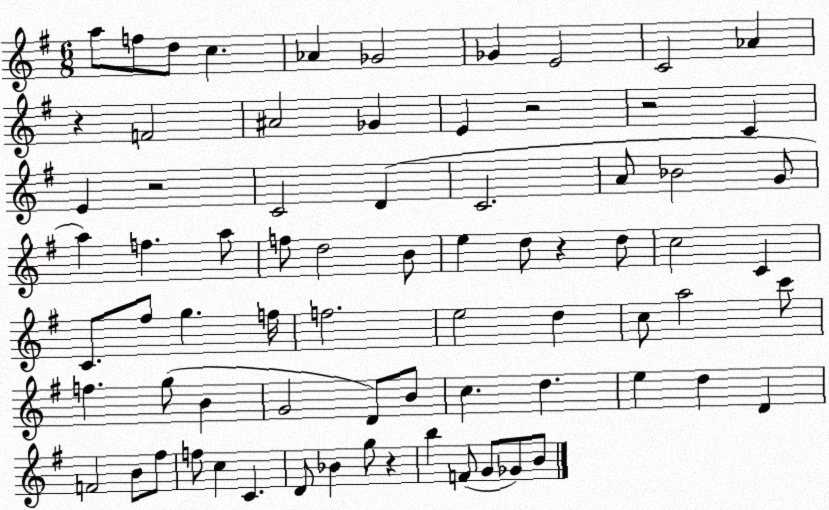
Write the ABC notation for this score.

X:1
T:
M:6/8
L:1/8
K:G
a =f d c3 | _A2 _G4 | _G2 E4 | C4 _A2 |
z2 =F4 | ^A4 _G2 | E2 z4 | z4 C2 |
E2 z4 | C4 (D2 | C6 | A _B4 G |
a2) =f3 a | =f d4 B | e2 d z2 d | c4 C2 |
C3/2 f g3 =f/2 | =f6 | e4 d2 | c a4 c' |
=f3 (g B2 | G4 D) B | c3 d3 | e2 d2 D2 |
=F4 B ^f | =f c2 C3 | D _B2 g z2 | b2 (=F G _G) B |]